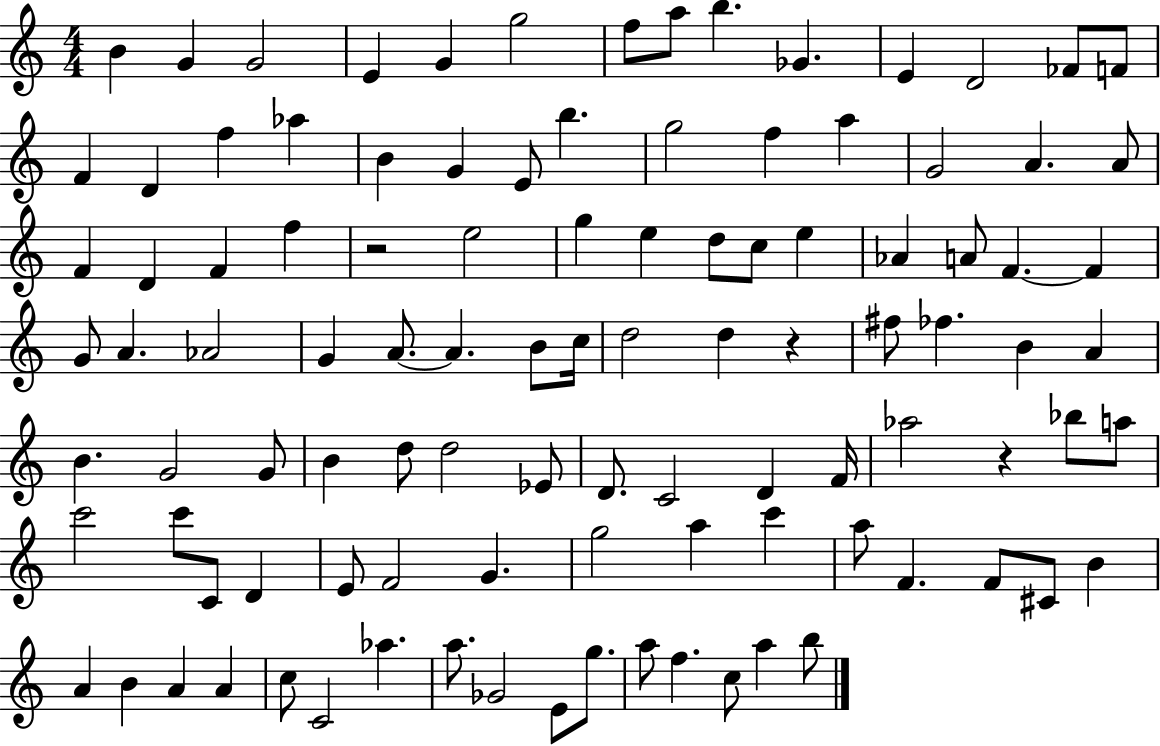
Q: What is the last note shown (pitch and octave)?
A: B5